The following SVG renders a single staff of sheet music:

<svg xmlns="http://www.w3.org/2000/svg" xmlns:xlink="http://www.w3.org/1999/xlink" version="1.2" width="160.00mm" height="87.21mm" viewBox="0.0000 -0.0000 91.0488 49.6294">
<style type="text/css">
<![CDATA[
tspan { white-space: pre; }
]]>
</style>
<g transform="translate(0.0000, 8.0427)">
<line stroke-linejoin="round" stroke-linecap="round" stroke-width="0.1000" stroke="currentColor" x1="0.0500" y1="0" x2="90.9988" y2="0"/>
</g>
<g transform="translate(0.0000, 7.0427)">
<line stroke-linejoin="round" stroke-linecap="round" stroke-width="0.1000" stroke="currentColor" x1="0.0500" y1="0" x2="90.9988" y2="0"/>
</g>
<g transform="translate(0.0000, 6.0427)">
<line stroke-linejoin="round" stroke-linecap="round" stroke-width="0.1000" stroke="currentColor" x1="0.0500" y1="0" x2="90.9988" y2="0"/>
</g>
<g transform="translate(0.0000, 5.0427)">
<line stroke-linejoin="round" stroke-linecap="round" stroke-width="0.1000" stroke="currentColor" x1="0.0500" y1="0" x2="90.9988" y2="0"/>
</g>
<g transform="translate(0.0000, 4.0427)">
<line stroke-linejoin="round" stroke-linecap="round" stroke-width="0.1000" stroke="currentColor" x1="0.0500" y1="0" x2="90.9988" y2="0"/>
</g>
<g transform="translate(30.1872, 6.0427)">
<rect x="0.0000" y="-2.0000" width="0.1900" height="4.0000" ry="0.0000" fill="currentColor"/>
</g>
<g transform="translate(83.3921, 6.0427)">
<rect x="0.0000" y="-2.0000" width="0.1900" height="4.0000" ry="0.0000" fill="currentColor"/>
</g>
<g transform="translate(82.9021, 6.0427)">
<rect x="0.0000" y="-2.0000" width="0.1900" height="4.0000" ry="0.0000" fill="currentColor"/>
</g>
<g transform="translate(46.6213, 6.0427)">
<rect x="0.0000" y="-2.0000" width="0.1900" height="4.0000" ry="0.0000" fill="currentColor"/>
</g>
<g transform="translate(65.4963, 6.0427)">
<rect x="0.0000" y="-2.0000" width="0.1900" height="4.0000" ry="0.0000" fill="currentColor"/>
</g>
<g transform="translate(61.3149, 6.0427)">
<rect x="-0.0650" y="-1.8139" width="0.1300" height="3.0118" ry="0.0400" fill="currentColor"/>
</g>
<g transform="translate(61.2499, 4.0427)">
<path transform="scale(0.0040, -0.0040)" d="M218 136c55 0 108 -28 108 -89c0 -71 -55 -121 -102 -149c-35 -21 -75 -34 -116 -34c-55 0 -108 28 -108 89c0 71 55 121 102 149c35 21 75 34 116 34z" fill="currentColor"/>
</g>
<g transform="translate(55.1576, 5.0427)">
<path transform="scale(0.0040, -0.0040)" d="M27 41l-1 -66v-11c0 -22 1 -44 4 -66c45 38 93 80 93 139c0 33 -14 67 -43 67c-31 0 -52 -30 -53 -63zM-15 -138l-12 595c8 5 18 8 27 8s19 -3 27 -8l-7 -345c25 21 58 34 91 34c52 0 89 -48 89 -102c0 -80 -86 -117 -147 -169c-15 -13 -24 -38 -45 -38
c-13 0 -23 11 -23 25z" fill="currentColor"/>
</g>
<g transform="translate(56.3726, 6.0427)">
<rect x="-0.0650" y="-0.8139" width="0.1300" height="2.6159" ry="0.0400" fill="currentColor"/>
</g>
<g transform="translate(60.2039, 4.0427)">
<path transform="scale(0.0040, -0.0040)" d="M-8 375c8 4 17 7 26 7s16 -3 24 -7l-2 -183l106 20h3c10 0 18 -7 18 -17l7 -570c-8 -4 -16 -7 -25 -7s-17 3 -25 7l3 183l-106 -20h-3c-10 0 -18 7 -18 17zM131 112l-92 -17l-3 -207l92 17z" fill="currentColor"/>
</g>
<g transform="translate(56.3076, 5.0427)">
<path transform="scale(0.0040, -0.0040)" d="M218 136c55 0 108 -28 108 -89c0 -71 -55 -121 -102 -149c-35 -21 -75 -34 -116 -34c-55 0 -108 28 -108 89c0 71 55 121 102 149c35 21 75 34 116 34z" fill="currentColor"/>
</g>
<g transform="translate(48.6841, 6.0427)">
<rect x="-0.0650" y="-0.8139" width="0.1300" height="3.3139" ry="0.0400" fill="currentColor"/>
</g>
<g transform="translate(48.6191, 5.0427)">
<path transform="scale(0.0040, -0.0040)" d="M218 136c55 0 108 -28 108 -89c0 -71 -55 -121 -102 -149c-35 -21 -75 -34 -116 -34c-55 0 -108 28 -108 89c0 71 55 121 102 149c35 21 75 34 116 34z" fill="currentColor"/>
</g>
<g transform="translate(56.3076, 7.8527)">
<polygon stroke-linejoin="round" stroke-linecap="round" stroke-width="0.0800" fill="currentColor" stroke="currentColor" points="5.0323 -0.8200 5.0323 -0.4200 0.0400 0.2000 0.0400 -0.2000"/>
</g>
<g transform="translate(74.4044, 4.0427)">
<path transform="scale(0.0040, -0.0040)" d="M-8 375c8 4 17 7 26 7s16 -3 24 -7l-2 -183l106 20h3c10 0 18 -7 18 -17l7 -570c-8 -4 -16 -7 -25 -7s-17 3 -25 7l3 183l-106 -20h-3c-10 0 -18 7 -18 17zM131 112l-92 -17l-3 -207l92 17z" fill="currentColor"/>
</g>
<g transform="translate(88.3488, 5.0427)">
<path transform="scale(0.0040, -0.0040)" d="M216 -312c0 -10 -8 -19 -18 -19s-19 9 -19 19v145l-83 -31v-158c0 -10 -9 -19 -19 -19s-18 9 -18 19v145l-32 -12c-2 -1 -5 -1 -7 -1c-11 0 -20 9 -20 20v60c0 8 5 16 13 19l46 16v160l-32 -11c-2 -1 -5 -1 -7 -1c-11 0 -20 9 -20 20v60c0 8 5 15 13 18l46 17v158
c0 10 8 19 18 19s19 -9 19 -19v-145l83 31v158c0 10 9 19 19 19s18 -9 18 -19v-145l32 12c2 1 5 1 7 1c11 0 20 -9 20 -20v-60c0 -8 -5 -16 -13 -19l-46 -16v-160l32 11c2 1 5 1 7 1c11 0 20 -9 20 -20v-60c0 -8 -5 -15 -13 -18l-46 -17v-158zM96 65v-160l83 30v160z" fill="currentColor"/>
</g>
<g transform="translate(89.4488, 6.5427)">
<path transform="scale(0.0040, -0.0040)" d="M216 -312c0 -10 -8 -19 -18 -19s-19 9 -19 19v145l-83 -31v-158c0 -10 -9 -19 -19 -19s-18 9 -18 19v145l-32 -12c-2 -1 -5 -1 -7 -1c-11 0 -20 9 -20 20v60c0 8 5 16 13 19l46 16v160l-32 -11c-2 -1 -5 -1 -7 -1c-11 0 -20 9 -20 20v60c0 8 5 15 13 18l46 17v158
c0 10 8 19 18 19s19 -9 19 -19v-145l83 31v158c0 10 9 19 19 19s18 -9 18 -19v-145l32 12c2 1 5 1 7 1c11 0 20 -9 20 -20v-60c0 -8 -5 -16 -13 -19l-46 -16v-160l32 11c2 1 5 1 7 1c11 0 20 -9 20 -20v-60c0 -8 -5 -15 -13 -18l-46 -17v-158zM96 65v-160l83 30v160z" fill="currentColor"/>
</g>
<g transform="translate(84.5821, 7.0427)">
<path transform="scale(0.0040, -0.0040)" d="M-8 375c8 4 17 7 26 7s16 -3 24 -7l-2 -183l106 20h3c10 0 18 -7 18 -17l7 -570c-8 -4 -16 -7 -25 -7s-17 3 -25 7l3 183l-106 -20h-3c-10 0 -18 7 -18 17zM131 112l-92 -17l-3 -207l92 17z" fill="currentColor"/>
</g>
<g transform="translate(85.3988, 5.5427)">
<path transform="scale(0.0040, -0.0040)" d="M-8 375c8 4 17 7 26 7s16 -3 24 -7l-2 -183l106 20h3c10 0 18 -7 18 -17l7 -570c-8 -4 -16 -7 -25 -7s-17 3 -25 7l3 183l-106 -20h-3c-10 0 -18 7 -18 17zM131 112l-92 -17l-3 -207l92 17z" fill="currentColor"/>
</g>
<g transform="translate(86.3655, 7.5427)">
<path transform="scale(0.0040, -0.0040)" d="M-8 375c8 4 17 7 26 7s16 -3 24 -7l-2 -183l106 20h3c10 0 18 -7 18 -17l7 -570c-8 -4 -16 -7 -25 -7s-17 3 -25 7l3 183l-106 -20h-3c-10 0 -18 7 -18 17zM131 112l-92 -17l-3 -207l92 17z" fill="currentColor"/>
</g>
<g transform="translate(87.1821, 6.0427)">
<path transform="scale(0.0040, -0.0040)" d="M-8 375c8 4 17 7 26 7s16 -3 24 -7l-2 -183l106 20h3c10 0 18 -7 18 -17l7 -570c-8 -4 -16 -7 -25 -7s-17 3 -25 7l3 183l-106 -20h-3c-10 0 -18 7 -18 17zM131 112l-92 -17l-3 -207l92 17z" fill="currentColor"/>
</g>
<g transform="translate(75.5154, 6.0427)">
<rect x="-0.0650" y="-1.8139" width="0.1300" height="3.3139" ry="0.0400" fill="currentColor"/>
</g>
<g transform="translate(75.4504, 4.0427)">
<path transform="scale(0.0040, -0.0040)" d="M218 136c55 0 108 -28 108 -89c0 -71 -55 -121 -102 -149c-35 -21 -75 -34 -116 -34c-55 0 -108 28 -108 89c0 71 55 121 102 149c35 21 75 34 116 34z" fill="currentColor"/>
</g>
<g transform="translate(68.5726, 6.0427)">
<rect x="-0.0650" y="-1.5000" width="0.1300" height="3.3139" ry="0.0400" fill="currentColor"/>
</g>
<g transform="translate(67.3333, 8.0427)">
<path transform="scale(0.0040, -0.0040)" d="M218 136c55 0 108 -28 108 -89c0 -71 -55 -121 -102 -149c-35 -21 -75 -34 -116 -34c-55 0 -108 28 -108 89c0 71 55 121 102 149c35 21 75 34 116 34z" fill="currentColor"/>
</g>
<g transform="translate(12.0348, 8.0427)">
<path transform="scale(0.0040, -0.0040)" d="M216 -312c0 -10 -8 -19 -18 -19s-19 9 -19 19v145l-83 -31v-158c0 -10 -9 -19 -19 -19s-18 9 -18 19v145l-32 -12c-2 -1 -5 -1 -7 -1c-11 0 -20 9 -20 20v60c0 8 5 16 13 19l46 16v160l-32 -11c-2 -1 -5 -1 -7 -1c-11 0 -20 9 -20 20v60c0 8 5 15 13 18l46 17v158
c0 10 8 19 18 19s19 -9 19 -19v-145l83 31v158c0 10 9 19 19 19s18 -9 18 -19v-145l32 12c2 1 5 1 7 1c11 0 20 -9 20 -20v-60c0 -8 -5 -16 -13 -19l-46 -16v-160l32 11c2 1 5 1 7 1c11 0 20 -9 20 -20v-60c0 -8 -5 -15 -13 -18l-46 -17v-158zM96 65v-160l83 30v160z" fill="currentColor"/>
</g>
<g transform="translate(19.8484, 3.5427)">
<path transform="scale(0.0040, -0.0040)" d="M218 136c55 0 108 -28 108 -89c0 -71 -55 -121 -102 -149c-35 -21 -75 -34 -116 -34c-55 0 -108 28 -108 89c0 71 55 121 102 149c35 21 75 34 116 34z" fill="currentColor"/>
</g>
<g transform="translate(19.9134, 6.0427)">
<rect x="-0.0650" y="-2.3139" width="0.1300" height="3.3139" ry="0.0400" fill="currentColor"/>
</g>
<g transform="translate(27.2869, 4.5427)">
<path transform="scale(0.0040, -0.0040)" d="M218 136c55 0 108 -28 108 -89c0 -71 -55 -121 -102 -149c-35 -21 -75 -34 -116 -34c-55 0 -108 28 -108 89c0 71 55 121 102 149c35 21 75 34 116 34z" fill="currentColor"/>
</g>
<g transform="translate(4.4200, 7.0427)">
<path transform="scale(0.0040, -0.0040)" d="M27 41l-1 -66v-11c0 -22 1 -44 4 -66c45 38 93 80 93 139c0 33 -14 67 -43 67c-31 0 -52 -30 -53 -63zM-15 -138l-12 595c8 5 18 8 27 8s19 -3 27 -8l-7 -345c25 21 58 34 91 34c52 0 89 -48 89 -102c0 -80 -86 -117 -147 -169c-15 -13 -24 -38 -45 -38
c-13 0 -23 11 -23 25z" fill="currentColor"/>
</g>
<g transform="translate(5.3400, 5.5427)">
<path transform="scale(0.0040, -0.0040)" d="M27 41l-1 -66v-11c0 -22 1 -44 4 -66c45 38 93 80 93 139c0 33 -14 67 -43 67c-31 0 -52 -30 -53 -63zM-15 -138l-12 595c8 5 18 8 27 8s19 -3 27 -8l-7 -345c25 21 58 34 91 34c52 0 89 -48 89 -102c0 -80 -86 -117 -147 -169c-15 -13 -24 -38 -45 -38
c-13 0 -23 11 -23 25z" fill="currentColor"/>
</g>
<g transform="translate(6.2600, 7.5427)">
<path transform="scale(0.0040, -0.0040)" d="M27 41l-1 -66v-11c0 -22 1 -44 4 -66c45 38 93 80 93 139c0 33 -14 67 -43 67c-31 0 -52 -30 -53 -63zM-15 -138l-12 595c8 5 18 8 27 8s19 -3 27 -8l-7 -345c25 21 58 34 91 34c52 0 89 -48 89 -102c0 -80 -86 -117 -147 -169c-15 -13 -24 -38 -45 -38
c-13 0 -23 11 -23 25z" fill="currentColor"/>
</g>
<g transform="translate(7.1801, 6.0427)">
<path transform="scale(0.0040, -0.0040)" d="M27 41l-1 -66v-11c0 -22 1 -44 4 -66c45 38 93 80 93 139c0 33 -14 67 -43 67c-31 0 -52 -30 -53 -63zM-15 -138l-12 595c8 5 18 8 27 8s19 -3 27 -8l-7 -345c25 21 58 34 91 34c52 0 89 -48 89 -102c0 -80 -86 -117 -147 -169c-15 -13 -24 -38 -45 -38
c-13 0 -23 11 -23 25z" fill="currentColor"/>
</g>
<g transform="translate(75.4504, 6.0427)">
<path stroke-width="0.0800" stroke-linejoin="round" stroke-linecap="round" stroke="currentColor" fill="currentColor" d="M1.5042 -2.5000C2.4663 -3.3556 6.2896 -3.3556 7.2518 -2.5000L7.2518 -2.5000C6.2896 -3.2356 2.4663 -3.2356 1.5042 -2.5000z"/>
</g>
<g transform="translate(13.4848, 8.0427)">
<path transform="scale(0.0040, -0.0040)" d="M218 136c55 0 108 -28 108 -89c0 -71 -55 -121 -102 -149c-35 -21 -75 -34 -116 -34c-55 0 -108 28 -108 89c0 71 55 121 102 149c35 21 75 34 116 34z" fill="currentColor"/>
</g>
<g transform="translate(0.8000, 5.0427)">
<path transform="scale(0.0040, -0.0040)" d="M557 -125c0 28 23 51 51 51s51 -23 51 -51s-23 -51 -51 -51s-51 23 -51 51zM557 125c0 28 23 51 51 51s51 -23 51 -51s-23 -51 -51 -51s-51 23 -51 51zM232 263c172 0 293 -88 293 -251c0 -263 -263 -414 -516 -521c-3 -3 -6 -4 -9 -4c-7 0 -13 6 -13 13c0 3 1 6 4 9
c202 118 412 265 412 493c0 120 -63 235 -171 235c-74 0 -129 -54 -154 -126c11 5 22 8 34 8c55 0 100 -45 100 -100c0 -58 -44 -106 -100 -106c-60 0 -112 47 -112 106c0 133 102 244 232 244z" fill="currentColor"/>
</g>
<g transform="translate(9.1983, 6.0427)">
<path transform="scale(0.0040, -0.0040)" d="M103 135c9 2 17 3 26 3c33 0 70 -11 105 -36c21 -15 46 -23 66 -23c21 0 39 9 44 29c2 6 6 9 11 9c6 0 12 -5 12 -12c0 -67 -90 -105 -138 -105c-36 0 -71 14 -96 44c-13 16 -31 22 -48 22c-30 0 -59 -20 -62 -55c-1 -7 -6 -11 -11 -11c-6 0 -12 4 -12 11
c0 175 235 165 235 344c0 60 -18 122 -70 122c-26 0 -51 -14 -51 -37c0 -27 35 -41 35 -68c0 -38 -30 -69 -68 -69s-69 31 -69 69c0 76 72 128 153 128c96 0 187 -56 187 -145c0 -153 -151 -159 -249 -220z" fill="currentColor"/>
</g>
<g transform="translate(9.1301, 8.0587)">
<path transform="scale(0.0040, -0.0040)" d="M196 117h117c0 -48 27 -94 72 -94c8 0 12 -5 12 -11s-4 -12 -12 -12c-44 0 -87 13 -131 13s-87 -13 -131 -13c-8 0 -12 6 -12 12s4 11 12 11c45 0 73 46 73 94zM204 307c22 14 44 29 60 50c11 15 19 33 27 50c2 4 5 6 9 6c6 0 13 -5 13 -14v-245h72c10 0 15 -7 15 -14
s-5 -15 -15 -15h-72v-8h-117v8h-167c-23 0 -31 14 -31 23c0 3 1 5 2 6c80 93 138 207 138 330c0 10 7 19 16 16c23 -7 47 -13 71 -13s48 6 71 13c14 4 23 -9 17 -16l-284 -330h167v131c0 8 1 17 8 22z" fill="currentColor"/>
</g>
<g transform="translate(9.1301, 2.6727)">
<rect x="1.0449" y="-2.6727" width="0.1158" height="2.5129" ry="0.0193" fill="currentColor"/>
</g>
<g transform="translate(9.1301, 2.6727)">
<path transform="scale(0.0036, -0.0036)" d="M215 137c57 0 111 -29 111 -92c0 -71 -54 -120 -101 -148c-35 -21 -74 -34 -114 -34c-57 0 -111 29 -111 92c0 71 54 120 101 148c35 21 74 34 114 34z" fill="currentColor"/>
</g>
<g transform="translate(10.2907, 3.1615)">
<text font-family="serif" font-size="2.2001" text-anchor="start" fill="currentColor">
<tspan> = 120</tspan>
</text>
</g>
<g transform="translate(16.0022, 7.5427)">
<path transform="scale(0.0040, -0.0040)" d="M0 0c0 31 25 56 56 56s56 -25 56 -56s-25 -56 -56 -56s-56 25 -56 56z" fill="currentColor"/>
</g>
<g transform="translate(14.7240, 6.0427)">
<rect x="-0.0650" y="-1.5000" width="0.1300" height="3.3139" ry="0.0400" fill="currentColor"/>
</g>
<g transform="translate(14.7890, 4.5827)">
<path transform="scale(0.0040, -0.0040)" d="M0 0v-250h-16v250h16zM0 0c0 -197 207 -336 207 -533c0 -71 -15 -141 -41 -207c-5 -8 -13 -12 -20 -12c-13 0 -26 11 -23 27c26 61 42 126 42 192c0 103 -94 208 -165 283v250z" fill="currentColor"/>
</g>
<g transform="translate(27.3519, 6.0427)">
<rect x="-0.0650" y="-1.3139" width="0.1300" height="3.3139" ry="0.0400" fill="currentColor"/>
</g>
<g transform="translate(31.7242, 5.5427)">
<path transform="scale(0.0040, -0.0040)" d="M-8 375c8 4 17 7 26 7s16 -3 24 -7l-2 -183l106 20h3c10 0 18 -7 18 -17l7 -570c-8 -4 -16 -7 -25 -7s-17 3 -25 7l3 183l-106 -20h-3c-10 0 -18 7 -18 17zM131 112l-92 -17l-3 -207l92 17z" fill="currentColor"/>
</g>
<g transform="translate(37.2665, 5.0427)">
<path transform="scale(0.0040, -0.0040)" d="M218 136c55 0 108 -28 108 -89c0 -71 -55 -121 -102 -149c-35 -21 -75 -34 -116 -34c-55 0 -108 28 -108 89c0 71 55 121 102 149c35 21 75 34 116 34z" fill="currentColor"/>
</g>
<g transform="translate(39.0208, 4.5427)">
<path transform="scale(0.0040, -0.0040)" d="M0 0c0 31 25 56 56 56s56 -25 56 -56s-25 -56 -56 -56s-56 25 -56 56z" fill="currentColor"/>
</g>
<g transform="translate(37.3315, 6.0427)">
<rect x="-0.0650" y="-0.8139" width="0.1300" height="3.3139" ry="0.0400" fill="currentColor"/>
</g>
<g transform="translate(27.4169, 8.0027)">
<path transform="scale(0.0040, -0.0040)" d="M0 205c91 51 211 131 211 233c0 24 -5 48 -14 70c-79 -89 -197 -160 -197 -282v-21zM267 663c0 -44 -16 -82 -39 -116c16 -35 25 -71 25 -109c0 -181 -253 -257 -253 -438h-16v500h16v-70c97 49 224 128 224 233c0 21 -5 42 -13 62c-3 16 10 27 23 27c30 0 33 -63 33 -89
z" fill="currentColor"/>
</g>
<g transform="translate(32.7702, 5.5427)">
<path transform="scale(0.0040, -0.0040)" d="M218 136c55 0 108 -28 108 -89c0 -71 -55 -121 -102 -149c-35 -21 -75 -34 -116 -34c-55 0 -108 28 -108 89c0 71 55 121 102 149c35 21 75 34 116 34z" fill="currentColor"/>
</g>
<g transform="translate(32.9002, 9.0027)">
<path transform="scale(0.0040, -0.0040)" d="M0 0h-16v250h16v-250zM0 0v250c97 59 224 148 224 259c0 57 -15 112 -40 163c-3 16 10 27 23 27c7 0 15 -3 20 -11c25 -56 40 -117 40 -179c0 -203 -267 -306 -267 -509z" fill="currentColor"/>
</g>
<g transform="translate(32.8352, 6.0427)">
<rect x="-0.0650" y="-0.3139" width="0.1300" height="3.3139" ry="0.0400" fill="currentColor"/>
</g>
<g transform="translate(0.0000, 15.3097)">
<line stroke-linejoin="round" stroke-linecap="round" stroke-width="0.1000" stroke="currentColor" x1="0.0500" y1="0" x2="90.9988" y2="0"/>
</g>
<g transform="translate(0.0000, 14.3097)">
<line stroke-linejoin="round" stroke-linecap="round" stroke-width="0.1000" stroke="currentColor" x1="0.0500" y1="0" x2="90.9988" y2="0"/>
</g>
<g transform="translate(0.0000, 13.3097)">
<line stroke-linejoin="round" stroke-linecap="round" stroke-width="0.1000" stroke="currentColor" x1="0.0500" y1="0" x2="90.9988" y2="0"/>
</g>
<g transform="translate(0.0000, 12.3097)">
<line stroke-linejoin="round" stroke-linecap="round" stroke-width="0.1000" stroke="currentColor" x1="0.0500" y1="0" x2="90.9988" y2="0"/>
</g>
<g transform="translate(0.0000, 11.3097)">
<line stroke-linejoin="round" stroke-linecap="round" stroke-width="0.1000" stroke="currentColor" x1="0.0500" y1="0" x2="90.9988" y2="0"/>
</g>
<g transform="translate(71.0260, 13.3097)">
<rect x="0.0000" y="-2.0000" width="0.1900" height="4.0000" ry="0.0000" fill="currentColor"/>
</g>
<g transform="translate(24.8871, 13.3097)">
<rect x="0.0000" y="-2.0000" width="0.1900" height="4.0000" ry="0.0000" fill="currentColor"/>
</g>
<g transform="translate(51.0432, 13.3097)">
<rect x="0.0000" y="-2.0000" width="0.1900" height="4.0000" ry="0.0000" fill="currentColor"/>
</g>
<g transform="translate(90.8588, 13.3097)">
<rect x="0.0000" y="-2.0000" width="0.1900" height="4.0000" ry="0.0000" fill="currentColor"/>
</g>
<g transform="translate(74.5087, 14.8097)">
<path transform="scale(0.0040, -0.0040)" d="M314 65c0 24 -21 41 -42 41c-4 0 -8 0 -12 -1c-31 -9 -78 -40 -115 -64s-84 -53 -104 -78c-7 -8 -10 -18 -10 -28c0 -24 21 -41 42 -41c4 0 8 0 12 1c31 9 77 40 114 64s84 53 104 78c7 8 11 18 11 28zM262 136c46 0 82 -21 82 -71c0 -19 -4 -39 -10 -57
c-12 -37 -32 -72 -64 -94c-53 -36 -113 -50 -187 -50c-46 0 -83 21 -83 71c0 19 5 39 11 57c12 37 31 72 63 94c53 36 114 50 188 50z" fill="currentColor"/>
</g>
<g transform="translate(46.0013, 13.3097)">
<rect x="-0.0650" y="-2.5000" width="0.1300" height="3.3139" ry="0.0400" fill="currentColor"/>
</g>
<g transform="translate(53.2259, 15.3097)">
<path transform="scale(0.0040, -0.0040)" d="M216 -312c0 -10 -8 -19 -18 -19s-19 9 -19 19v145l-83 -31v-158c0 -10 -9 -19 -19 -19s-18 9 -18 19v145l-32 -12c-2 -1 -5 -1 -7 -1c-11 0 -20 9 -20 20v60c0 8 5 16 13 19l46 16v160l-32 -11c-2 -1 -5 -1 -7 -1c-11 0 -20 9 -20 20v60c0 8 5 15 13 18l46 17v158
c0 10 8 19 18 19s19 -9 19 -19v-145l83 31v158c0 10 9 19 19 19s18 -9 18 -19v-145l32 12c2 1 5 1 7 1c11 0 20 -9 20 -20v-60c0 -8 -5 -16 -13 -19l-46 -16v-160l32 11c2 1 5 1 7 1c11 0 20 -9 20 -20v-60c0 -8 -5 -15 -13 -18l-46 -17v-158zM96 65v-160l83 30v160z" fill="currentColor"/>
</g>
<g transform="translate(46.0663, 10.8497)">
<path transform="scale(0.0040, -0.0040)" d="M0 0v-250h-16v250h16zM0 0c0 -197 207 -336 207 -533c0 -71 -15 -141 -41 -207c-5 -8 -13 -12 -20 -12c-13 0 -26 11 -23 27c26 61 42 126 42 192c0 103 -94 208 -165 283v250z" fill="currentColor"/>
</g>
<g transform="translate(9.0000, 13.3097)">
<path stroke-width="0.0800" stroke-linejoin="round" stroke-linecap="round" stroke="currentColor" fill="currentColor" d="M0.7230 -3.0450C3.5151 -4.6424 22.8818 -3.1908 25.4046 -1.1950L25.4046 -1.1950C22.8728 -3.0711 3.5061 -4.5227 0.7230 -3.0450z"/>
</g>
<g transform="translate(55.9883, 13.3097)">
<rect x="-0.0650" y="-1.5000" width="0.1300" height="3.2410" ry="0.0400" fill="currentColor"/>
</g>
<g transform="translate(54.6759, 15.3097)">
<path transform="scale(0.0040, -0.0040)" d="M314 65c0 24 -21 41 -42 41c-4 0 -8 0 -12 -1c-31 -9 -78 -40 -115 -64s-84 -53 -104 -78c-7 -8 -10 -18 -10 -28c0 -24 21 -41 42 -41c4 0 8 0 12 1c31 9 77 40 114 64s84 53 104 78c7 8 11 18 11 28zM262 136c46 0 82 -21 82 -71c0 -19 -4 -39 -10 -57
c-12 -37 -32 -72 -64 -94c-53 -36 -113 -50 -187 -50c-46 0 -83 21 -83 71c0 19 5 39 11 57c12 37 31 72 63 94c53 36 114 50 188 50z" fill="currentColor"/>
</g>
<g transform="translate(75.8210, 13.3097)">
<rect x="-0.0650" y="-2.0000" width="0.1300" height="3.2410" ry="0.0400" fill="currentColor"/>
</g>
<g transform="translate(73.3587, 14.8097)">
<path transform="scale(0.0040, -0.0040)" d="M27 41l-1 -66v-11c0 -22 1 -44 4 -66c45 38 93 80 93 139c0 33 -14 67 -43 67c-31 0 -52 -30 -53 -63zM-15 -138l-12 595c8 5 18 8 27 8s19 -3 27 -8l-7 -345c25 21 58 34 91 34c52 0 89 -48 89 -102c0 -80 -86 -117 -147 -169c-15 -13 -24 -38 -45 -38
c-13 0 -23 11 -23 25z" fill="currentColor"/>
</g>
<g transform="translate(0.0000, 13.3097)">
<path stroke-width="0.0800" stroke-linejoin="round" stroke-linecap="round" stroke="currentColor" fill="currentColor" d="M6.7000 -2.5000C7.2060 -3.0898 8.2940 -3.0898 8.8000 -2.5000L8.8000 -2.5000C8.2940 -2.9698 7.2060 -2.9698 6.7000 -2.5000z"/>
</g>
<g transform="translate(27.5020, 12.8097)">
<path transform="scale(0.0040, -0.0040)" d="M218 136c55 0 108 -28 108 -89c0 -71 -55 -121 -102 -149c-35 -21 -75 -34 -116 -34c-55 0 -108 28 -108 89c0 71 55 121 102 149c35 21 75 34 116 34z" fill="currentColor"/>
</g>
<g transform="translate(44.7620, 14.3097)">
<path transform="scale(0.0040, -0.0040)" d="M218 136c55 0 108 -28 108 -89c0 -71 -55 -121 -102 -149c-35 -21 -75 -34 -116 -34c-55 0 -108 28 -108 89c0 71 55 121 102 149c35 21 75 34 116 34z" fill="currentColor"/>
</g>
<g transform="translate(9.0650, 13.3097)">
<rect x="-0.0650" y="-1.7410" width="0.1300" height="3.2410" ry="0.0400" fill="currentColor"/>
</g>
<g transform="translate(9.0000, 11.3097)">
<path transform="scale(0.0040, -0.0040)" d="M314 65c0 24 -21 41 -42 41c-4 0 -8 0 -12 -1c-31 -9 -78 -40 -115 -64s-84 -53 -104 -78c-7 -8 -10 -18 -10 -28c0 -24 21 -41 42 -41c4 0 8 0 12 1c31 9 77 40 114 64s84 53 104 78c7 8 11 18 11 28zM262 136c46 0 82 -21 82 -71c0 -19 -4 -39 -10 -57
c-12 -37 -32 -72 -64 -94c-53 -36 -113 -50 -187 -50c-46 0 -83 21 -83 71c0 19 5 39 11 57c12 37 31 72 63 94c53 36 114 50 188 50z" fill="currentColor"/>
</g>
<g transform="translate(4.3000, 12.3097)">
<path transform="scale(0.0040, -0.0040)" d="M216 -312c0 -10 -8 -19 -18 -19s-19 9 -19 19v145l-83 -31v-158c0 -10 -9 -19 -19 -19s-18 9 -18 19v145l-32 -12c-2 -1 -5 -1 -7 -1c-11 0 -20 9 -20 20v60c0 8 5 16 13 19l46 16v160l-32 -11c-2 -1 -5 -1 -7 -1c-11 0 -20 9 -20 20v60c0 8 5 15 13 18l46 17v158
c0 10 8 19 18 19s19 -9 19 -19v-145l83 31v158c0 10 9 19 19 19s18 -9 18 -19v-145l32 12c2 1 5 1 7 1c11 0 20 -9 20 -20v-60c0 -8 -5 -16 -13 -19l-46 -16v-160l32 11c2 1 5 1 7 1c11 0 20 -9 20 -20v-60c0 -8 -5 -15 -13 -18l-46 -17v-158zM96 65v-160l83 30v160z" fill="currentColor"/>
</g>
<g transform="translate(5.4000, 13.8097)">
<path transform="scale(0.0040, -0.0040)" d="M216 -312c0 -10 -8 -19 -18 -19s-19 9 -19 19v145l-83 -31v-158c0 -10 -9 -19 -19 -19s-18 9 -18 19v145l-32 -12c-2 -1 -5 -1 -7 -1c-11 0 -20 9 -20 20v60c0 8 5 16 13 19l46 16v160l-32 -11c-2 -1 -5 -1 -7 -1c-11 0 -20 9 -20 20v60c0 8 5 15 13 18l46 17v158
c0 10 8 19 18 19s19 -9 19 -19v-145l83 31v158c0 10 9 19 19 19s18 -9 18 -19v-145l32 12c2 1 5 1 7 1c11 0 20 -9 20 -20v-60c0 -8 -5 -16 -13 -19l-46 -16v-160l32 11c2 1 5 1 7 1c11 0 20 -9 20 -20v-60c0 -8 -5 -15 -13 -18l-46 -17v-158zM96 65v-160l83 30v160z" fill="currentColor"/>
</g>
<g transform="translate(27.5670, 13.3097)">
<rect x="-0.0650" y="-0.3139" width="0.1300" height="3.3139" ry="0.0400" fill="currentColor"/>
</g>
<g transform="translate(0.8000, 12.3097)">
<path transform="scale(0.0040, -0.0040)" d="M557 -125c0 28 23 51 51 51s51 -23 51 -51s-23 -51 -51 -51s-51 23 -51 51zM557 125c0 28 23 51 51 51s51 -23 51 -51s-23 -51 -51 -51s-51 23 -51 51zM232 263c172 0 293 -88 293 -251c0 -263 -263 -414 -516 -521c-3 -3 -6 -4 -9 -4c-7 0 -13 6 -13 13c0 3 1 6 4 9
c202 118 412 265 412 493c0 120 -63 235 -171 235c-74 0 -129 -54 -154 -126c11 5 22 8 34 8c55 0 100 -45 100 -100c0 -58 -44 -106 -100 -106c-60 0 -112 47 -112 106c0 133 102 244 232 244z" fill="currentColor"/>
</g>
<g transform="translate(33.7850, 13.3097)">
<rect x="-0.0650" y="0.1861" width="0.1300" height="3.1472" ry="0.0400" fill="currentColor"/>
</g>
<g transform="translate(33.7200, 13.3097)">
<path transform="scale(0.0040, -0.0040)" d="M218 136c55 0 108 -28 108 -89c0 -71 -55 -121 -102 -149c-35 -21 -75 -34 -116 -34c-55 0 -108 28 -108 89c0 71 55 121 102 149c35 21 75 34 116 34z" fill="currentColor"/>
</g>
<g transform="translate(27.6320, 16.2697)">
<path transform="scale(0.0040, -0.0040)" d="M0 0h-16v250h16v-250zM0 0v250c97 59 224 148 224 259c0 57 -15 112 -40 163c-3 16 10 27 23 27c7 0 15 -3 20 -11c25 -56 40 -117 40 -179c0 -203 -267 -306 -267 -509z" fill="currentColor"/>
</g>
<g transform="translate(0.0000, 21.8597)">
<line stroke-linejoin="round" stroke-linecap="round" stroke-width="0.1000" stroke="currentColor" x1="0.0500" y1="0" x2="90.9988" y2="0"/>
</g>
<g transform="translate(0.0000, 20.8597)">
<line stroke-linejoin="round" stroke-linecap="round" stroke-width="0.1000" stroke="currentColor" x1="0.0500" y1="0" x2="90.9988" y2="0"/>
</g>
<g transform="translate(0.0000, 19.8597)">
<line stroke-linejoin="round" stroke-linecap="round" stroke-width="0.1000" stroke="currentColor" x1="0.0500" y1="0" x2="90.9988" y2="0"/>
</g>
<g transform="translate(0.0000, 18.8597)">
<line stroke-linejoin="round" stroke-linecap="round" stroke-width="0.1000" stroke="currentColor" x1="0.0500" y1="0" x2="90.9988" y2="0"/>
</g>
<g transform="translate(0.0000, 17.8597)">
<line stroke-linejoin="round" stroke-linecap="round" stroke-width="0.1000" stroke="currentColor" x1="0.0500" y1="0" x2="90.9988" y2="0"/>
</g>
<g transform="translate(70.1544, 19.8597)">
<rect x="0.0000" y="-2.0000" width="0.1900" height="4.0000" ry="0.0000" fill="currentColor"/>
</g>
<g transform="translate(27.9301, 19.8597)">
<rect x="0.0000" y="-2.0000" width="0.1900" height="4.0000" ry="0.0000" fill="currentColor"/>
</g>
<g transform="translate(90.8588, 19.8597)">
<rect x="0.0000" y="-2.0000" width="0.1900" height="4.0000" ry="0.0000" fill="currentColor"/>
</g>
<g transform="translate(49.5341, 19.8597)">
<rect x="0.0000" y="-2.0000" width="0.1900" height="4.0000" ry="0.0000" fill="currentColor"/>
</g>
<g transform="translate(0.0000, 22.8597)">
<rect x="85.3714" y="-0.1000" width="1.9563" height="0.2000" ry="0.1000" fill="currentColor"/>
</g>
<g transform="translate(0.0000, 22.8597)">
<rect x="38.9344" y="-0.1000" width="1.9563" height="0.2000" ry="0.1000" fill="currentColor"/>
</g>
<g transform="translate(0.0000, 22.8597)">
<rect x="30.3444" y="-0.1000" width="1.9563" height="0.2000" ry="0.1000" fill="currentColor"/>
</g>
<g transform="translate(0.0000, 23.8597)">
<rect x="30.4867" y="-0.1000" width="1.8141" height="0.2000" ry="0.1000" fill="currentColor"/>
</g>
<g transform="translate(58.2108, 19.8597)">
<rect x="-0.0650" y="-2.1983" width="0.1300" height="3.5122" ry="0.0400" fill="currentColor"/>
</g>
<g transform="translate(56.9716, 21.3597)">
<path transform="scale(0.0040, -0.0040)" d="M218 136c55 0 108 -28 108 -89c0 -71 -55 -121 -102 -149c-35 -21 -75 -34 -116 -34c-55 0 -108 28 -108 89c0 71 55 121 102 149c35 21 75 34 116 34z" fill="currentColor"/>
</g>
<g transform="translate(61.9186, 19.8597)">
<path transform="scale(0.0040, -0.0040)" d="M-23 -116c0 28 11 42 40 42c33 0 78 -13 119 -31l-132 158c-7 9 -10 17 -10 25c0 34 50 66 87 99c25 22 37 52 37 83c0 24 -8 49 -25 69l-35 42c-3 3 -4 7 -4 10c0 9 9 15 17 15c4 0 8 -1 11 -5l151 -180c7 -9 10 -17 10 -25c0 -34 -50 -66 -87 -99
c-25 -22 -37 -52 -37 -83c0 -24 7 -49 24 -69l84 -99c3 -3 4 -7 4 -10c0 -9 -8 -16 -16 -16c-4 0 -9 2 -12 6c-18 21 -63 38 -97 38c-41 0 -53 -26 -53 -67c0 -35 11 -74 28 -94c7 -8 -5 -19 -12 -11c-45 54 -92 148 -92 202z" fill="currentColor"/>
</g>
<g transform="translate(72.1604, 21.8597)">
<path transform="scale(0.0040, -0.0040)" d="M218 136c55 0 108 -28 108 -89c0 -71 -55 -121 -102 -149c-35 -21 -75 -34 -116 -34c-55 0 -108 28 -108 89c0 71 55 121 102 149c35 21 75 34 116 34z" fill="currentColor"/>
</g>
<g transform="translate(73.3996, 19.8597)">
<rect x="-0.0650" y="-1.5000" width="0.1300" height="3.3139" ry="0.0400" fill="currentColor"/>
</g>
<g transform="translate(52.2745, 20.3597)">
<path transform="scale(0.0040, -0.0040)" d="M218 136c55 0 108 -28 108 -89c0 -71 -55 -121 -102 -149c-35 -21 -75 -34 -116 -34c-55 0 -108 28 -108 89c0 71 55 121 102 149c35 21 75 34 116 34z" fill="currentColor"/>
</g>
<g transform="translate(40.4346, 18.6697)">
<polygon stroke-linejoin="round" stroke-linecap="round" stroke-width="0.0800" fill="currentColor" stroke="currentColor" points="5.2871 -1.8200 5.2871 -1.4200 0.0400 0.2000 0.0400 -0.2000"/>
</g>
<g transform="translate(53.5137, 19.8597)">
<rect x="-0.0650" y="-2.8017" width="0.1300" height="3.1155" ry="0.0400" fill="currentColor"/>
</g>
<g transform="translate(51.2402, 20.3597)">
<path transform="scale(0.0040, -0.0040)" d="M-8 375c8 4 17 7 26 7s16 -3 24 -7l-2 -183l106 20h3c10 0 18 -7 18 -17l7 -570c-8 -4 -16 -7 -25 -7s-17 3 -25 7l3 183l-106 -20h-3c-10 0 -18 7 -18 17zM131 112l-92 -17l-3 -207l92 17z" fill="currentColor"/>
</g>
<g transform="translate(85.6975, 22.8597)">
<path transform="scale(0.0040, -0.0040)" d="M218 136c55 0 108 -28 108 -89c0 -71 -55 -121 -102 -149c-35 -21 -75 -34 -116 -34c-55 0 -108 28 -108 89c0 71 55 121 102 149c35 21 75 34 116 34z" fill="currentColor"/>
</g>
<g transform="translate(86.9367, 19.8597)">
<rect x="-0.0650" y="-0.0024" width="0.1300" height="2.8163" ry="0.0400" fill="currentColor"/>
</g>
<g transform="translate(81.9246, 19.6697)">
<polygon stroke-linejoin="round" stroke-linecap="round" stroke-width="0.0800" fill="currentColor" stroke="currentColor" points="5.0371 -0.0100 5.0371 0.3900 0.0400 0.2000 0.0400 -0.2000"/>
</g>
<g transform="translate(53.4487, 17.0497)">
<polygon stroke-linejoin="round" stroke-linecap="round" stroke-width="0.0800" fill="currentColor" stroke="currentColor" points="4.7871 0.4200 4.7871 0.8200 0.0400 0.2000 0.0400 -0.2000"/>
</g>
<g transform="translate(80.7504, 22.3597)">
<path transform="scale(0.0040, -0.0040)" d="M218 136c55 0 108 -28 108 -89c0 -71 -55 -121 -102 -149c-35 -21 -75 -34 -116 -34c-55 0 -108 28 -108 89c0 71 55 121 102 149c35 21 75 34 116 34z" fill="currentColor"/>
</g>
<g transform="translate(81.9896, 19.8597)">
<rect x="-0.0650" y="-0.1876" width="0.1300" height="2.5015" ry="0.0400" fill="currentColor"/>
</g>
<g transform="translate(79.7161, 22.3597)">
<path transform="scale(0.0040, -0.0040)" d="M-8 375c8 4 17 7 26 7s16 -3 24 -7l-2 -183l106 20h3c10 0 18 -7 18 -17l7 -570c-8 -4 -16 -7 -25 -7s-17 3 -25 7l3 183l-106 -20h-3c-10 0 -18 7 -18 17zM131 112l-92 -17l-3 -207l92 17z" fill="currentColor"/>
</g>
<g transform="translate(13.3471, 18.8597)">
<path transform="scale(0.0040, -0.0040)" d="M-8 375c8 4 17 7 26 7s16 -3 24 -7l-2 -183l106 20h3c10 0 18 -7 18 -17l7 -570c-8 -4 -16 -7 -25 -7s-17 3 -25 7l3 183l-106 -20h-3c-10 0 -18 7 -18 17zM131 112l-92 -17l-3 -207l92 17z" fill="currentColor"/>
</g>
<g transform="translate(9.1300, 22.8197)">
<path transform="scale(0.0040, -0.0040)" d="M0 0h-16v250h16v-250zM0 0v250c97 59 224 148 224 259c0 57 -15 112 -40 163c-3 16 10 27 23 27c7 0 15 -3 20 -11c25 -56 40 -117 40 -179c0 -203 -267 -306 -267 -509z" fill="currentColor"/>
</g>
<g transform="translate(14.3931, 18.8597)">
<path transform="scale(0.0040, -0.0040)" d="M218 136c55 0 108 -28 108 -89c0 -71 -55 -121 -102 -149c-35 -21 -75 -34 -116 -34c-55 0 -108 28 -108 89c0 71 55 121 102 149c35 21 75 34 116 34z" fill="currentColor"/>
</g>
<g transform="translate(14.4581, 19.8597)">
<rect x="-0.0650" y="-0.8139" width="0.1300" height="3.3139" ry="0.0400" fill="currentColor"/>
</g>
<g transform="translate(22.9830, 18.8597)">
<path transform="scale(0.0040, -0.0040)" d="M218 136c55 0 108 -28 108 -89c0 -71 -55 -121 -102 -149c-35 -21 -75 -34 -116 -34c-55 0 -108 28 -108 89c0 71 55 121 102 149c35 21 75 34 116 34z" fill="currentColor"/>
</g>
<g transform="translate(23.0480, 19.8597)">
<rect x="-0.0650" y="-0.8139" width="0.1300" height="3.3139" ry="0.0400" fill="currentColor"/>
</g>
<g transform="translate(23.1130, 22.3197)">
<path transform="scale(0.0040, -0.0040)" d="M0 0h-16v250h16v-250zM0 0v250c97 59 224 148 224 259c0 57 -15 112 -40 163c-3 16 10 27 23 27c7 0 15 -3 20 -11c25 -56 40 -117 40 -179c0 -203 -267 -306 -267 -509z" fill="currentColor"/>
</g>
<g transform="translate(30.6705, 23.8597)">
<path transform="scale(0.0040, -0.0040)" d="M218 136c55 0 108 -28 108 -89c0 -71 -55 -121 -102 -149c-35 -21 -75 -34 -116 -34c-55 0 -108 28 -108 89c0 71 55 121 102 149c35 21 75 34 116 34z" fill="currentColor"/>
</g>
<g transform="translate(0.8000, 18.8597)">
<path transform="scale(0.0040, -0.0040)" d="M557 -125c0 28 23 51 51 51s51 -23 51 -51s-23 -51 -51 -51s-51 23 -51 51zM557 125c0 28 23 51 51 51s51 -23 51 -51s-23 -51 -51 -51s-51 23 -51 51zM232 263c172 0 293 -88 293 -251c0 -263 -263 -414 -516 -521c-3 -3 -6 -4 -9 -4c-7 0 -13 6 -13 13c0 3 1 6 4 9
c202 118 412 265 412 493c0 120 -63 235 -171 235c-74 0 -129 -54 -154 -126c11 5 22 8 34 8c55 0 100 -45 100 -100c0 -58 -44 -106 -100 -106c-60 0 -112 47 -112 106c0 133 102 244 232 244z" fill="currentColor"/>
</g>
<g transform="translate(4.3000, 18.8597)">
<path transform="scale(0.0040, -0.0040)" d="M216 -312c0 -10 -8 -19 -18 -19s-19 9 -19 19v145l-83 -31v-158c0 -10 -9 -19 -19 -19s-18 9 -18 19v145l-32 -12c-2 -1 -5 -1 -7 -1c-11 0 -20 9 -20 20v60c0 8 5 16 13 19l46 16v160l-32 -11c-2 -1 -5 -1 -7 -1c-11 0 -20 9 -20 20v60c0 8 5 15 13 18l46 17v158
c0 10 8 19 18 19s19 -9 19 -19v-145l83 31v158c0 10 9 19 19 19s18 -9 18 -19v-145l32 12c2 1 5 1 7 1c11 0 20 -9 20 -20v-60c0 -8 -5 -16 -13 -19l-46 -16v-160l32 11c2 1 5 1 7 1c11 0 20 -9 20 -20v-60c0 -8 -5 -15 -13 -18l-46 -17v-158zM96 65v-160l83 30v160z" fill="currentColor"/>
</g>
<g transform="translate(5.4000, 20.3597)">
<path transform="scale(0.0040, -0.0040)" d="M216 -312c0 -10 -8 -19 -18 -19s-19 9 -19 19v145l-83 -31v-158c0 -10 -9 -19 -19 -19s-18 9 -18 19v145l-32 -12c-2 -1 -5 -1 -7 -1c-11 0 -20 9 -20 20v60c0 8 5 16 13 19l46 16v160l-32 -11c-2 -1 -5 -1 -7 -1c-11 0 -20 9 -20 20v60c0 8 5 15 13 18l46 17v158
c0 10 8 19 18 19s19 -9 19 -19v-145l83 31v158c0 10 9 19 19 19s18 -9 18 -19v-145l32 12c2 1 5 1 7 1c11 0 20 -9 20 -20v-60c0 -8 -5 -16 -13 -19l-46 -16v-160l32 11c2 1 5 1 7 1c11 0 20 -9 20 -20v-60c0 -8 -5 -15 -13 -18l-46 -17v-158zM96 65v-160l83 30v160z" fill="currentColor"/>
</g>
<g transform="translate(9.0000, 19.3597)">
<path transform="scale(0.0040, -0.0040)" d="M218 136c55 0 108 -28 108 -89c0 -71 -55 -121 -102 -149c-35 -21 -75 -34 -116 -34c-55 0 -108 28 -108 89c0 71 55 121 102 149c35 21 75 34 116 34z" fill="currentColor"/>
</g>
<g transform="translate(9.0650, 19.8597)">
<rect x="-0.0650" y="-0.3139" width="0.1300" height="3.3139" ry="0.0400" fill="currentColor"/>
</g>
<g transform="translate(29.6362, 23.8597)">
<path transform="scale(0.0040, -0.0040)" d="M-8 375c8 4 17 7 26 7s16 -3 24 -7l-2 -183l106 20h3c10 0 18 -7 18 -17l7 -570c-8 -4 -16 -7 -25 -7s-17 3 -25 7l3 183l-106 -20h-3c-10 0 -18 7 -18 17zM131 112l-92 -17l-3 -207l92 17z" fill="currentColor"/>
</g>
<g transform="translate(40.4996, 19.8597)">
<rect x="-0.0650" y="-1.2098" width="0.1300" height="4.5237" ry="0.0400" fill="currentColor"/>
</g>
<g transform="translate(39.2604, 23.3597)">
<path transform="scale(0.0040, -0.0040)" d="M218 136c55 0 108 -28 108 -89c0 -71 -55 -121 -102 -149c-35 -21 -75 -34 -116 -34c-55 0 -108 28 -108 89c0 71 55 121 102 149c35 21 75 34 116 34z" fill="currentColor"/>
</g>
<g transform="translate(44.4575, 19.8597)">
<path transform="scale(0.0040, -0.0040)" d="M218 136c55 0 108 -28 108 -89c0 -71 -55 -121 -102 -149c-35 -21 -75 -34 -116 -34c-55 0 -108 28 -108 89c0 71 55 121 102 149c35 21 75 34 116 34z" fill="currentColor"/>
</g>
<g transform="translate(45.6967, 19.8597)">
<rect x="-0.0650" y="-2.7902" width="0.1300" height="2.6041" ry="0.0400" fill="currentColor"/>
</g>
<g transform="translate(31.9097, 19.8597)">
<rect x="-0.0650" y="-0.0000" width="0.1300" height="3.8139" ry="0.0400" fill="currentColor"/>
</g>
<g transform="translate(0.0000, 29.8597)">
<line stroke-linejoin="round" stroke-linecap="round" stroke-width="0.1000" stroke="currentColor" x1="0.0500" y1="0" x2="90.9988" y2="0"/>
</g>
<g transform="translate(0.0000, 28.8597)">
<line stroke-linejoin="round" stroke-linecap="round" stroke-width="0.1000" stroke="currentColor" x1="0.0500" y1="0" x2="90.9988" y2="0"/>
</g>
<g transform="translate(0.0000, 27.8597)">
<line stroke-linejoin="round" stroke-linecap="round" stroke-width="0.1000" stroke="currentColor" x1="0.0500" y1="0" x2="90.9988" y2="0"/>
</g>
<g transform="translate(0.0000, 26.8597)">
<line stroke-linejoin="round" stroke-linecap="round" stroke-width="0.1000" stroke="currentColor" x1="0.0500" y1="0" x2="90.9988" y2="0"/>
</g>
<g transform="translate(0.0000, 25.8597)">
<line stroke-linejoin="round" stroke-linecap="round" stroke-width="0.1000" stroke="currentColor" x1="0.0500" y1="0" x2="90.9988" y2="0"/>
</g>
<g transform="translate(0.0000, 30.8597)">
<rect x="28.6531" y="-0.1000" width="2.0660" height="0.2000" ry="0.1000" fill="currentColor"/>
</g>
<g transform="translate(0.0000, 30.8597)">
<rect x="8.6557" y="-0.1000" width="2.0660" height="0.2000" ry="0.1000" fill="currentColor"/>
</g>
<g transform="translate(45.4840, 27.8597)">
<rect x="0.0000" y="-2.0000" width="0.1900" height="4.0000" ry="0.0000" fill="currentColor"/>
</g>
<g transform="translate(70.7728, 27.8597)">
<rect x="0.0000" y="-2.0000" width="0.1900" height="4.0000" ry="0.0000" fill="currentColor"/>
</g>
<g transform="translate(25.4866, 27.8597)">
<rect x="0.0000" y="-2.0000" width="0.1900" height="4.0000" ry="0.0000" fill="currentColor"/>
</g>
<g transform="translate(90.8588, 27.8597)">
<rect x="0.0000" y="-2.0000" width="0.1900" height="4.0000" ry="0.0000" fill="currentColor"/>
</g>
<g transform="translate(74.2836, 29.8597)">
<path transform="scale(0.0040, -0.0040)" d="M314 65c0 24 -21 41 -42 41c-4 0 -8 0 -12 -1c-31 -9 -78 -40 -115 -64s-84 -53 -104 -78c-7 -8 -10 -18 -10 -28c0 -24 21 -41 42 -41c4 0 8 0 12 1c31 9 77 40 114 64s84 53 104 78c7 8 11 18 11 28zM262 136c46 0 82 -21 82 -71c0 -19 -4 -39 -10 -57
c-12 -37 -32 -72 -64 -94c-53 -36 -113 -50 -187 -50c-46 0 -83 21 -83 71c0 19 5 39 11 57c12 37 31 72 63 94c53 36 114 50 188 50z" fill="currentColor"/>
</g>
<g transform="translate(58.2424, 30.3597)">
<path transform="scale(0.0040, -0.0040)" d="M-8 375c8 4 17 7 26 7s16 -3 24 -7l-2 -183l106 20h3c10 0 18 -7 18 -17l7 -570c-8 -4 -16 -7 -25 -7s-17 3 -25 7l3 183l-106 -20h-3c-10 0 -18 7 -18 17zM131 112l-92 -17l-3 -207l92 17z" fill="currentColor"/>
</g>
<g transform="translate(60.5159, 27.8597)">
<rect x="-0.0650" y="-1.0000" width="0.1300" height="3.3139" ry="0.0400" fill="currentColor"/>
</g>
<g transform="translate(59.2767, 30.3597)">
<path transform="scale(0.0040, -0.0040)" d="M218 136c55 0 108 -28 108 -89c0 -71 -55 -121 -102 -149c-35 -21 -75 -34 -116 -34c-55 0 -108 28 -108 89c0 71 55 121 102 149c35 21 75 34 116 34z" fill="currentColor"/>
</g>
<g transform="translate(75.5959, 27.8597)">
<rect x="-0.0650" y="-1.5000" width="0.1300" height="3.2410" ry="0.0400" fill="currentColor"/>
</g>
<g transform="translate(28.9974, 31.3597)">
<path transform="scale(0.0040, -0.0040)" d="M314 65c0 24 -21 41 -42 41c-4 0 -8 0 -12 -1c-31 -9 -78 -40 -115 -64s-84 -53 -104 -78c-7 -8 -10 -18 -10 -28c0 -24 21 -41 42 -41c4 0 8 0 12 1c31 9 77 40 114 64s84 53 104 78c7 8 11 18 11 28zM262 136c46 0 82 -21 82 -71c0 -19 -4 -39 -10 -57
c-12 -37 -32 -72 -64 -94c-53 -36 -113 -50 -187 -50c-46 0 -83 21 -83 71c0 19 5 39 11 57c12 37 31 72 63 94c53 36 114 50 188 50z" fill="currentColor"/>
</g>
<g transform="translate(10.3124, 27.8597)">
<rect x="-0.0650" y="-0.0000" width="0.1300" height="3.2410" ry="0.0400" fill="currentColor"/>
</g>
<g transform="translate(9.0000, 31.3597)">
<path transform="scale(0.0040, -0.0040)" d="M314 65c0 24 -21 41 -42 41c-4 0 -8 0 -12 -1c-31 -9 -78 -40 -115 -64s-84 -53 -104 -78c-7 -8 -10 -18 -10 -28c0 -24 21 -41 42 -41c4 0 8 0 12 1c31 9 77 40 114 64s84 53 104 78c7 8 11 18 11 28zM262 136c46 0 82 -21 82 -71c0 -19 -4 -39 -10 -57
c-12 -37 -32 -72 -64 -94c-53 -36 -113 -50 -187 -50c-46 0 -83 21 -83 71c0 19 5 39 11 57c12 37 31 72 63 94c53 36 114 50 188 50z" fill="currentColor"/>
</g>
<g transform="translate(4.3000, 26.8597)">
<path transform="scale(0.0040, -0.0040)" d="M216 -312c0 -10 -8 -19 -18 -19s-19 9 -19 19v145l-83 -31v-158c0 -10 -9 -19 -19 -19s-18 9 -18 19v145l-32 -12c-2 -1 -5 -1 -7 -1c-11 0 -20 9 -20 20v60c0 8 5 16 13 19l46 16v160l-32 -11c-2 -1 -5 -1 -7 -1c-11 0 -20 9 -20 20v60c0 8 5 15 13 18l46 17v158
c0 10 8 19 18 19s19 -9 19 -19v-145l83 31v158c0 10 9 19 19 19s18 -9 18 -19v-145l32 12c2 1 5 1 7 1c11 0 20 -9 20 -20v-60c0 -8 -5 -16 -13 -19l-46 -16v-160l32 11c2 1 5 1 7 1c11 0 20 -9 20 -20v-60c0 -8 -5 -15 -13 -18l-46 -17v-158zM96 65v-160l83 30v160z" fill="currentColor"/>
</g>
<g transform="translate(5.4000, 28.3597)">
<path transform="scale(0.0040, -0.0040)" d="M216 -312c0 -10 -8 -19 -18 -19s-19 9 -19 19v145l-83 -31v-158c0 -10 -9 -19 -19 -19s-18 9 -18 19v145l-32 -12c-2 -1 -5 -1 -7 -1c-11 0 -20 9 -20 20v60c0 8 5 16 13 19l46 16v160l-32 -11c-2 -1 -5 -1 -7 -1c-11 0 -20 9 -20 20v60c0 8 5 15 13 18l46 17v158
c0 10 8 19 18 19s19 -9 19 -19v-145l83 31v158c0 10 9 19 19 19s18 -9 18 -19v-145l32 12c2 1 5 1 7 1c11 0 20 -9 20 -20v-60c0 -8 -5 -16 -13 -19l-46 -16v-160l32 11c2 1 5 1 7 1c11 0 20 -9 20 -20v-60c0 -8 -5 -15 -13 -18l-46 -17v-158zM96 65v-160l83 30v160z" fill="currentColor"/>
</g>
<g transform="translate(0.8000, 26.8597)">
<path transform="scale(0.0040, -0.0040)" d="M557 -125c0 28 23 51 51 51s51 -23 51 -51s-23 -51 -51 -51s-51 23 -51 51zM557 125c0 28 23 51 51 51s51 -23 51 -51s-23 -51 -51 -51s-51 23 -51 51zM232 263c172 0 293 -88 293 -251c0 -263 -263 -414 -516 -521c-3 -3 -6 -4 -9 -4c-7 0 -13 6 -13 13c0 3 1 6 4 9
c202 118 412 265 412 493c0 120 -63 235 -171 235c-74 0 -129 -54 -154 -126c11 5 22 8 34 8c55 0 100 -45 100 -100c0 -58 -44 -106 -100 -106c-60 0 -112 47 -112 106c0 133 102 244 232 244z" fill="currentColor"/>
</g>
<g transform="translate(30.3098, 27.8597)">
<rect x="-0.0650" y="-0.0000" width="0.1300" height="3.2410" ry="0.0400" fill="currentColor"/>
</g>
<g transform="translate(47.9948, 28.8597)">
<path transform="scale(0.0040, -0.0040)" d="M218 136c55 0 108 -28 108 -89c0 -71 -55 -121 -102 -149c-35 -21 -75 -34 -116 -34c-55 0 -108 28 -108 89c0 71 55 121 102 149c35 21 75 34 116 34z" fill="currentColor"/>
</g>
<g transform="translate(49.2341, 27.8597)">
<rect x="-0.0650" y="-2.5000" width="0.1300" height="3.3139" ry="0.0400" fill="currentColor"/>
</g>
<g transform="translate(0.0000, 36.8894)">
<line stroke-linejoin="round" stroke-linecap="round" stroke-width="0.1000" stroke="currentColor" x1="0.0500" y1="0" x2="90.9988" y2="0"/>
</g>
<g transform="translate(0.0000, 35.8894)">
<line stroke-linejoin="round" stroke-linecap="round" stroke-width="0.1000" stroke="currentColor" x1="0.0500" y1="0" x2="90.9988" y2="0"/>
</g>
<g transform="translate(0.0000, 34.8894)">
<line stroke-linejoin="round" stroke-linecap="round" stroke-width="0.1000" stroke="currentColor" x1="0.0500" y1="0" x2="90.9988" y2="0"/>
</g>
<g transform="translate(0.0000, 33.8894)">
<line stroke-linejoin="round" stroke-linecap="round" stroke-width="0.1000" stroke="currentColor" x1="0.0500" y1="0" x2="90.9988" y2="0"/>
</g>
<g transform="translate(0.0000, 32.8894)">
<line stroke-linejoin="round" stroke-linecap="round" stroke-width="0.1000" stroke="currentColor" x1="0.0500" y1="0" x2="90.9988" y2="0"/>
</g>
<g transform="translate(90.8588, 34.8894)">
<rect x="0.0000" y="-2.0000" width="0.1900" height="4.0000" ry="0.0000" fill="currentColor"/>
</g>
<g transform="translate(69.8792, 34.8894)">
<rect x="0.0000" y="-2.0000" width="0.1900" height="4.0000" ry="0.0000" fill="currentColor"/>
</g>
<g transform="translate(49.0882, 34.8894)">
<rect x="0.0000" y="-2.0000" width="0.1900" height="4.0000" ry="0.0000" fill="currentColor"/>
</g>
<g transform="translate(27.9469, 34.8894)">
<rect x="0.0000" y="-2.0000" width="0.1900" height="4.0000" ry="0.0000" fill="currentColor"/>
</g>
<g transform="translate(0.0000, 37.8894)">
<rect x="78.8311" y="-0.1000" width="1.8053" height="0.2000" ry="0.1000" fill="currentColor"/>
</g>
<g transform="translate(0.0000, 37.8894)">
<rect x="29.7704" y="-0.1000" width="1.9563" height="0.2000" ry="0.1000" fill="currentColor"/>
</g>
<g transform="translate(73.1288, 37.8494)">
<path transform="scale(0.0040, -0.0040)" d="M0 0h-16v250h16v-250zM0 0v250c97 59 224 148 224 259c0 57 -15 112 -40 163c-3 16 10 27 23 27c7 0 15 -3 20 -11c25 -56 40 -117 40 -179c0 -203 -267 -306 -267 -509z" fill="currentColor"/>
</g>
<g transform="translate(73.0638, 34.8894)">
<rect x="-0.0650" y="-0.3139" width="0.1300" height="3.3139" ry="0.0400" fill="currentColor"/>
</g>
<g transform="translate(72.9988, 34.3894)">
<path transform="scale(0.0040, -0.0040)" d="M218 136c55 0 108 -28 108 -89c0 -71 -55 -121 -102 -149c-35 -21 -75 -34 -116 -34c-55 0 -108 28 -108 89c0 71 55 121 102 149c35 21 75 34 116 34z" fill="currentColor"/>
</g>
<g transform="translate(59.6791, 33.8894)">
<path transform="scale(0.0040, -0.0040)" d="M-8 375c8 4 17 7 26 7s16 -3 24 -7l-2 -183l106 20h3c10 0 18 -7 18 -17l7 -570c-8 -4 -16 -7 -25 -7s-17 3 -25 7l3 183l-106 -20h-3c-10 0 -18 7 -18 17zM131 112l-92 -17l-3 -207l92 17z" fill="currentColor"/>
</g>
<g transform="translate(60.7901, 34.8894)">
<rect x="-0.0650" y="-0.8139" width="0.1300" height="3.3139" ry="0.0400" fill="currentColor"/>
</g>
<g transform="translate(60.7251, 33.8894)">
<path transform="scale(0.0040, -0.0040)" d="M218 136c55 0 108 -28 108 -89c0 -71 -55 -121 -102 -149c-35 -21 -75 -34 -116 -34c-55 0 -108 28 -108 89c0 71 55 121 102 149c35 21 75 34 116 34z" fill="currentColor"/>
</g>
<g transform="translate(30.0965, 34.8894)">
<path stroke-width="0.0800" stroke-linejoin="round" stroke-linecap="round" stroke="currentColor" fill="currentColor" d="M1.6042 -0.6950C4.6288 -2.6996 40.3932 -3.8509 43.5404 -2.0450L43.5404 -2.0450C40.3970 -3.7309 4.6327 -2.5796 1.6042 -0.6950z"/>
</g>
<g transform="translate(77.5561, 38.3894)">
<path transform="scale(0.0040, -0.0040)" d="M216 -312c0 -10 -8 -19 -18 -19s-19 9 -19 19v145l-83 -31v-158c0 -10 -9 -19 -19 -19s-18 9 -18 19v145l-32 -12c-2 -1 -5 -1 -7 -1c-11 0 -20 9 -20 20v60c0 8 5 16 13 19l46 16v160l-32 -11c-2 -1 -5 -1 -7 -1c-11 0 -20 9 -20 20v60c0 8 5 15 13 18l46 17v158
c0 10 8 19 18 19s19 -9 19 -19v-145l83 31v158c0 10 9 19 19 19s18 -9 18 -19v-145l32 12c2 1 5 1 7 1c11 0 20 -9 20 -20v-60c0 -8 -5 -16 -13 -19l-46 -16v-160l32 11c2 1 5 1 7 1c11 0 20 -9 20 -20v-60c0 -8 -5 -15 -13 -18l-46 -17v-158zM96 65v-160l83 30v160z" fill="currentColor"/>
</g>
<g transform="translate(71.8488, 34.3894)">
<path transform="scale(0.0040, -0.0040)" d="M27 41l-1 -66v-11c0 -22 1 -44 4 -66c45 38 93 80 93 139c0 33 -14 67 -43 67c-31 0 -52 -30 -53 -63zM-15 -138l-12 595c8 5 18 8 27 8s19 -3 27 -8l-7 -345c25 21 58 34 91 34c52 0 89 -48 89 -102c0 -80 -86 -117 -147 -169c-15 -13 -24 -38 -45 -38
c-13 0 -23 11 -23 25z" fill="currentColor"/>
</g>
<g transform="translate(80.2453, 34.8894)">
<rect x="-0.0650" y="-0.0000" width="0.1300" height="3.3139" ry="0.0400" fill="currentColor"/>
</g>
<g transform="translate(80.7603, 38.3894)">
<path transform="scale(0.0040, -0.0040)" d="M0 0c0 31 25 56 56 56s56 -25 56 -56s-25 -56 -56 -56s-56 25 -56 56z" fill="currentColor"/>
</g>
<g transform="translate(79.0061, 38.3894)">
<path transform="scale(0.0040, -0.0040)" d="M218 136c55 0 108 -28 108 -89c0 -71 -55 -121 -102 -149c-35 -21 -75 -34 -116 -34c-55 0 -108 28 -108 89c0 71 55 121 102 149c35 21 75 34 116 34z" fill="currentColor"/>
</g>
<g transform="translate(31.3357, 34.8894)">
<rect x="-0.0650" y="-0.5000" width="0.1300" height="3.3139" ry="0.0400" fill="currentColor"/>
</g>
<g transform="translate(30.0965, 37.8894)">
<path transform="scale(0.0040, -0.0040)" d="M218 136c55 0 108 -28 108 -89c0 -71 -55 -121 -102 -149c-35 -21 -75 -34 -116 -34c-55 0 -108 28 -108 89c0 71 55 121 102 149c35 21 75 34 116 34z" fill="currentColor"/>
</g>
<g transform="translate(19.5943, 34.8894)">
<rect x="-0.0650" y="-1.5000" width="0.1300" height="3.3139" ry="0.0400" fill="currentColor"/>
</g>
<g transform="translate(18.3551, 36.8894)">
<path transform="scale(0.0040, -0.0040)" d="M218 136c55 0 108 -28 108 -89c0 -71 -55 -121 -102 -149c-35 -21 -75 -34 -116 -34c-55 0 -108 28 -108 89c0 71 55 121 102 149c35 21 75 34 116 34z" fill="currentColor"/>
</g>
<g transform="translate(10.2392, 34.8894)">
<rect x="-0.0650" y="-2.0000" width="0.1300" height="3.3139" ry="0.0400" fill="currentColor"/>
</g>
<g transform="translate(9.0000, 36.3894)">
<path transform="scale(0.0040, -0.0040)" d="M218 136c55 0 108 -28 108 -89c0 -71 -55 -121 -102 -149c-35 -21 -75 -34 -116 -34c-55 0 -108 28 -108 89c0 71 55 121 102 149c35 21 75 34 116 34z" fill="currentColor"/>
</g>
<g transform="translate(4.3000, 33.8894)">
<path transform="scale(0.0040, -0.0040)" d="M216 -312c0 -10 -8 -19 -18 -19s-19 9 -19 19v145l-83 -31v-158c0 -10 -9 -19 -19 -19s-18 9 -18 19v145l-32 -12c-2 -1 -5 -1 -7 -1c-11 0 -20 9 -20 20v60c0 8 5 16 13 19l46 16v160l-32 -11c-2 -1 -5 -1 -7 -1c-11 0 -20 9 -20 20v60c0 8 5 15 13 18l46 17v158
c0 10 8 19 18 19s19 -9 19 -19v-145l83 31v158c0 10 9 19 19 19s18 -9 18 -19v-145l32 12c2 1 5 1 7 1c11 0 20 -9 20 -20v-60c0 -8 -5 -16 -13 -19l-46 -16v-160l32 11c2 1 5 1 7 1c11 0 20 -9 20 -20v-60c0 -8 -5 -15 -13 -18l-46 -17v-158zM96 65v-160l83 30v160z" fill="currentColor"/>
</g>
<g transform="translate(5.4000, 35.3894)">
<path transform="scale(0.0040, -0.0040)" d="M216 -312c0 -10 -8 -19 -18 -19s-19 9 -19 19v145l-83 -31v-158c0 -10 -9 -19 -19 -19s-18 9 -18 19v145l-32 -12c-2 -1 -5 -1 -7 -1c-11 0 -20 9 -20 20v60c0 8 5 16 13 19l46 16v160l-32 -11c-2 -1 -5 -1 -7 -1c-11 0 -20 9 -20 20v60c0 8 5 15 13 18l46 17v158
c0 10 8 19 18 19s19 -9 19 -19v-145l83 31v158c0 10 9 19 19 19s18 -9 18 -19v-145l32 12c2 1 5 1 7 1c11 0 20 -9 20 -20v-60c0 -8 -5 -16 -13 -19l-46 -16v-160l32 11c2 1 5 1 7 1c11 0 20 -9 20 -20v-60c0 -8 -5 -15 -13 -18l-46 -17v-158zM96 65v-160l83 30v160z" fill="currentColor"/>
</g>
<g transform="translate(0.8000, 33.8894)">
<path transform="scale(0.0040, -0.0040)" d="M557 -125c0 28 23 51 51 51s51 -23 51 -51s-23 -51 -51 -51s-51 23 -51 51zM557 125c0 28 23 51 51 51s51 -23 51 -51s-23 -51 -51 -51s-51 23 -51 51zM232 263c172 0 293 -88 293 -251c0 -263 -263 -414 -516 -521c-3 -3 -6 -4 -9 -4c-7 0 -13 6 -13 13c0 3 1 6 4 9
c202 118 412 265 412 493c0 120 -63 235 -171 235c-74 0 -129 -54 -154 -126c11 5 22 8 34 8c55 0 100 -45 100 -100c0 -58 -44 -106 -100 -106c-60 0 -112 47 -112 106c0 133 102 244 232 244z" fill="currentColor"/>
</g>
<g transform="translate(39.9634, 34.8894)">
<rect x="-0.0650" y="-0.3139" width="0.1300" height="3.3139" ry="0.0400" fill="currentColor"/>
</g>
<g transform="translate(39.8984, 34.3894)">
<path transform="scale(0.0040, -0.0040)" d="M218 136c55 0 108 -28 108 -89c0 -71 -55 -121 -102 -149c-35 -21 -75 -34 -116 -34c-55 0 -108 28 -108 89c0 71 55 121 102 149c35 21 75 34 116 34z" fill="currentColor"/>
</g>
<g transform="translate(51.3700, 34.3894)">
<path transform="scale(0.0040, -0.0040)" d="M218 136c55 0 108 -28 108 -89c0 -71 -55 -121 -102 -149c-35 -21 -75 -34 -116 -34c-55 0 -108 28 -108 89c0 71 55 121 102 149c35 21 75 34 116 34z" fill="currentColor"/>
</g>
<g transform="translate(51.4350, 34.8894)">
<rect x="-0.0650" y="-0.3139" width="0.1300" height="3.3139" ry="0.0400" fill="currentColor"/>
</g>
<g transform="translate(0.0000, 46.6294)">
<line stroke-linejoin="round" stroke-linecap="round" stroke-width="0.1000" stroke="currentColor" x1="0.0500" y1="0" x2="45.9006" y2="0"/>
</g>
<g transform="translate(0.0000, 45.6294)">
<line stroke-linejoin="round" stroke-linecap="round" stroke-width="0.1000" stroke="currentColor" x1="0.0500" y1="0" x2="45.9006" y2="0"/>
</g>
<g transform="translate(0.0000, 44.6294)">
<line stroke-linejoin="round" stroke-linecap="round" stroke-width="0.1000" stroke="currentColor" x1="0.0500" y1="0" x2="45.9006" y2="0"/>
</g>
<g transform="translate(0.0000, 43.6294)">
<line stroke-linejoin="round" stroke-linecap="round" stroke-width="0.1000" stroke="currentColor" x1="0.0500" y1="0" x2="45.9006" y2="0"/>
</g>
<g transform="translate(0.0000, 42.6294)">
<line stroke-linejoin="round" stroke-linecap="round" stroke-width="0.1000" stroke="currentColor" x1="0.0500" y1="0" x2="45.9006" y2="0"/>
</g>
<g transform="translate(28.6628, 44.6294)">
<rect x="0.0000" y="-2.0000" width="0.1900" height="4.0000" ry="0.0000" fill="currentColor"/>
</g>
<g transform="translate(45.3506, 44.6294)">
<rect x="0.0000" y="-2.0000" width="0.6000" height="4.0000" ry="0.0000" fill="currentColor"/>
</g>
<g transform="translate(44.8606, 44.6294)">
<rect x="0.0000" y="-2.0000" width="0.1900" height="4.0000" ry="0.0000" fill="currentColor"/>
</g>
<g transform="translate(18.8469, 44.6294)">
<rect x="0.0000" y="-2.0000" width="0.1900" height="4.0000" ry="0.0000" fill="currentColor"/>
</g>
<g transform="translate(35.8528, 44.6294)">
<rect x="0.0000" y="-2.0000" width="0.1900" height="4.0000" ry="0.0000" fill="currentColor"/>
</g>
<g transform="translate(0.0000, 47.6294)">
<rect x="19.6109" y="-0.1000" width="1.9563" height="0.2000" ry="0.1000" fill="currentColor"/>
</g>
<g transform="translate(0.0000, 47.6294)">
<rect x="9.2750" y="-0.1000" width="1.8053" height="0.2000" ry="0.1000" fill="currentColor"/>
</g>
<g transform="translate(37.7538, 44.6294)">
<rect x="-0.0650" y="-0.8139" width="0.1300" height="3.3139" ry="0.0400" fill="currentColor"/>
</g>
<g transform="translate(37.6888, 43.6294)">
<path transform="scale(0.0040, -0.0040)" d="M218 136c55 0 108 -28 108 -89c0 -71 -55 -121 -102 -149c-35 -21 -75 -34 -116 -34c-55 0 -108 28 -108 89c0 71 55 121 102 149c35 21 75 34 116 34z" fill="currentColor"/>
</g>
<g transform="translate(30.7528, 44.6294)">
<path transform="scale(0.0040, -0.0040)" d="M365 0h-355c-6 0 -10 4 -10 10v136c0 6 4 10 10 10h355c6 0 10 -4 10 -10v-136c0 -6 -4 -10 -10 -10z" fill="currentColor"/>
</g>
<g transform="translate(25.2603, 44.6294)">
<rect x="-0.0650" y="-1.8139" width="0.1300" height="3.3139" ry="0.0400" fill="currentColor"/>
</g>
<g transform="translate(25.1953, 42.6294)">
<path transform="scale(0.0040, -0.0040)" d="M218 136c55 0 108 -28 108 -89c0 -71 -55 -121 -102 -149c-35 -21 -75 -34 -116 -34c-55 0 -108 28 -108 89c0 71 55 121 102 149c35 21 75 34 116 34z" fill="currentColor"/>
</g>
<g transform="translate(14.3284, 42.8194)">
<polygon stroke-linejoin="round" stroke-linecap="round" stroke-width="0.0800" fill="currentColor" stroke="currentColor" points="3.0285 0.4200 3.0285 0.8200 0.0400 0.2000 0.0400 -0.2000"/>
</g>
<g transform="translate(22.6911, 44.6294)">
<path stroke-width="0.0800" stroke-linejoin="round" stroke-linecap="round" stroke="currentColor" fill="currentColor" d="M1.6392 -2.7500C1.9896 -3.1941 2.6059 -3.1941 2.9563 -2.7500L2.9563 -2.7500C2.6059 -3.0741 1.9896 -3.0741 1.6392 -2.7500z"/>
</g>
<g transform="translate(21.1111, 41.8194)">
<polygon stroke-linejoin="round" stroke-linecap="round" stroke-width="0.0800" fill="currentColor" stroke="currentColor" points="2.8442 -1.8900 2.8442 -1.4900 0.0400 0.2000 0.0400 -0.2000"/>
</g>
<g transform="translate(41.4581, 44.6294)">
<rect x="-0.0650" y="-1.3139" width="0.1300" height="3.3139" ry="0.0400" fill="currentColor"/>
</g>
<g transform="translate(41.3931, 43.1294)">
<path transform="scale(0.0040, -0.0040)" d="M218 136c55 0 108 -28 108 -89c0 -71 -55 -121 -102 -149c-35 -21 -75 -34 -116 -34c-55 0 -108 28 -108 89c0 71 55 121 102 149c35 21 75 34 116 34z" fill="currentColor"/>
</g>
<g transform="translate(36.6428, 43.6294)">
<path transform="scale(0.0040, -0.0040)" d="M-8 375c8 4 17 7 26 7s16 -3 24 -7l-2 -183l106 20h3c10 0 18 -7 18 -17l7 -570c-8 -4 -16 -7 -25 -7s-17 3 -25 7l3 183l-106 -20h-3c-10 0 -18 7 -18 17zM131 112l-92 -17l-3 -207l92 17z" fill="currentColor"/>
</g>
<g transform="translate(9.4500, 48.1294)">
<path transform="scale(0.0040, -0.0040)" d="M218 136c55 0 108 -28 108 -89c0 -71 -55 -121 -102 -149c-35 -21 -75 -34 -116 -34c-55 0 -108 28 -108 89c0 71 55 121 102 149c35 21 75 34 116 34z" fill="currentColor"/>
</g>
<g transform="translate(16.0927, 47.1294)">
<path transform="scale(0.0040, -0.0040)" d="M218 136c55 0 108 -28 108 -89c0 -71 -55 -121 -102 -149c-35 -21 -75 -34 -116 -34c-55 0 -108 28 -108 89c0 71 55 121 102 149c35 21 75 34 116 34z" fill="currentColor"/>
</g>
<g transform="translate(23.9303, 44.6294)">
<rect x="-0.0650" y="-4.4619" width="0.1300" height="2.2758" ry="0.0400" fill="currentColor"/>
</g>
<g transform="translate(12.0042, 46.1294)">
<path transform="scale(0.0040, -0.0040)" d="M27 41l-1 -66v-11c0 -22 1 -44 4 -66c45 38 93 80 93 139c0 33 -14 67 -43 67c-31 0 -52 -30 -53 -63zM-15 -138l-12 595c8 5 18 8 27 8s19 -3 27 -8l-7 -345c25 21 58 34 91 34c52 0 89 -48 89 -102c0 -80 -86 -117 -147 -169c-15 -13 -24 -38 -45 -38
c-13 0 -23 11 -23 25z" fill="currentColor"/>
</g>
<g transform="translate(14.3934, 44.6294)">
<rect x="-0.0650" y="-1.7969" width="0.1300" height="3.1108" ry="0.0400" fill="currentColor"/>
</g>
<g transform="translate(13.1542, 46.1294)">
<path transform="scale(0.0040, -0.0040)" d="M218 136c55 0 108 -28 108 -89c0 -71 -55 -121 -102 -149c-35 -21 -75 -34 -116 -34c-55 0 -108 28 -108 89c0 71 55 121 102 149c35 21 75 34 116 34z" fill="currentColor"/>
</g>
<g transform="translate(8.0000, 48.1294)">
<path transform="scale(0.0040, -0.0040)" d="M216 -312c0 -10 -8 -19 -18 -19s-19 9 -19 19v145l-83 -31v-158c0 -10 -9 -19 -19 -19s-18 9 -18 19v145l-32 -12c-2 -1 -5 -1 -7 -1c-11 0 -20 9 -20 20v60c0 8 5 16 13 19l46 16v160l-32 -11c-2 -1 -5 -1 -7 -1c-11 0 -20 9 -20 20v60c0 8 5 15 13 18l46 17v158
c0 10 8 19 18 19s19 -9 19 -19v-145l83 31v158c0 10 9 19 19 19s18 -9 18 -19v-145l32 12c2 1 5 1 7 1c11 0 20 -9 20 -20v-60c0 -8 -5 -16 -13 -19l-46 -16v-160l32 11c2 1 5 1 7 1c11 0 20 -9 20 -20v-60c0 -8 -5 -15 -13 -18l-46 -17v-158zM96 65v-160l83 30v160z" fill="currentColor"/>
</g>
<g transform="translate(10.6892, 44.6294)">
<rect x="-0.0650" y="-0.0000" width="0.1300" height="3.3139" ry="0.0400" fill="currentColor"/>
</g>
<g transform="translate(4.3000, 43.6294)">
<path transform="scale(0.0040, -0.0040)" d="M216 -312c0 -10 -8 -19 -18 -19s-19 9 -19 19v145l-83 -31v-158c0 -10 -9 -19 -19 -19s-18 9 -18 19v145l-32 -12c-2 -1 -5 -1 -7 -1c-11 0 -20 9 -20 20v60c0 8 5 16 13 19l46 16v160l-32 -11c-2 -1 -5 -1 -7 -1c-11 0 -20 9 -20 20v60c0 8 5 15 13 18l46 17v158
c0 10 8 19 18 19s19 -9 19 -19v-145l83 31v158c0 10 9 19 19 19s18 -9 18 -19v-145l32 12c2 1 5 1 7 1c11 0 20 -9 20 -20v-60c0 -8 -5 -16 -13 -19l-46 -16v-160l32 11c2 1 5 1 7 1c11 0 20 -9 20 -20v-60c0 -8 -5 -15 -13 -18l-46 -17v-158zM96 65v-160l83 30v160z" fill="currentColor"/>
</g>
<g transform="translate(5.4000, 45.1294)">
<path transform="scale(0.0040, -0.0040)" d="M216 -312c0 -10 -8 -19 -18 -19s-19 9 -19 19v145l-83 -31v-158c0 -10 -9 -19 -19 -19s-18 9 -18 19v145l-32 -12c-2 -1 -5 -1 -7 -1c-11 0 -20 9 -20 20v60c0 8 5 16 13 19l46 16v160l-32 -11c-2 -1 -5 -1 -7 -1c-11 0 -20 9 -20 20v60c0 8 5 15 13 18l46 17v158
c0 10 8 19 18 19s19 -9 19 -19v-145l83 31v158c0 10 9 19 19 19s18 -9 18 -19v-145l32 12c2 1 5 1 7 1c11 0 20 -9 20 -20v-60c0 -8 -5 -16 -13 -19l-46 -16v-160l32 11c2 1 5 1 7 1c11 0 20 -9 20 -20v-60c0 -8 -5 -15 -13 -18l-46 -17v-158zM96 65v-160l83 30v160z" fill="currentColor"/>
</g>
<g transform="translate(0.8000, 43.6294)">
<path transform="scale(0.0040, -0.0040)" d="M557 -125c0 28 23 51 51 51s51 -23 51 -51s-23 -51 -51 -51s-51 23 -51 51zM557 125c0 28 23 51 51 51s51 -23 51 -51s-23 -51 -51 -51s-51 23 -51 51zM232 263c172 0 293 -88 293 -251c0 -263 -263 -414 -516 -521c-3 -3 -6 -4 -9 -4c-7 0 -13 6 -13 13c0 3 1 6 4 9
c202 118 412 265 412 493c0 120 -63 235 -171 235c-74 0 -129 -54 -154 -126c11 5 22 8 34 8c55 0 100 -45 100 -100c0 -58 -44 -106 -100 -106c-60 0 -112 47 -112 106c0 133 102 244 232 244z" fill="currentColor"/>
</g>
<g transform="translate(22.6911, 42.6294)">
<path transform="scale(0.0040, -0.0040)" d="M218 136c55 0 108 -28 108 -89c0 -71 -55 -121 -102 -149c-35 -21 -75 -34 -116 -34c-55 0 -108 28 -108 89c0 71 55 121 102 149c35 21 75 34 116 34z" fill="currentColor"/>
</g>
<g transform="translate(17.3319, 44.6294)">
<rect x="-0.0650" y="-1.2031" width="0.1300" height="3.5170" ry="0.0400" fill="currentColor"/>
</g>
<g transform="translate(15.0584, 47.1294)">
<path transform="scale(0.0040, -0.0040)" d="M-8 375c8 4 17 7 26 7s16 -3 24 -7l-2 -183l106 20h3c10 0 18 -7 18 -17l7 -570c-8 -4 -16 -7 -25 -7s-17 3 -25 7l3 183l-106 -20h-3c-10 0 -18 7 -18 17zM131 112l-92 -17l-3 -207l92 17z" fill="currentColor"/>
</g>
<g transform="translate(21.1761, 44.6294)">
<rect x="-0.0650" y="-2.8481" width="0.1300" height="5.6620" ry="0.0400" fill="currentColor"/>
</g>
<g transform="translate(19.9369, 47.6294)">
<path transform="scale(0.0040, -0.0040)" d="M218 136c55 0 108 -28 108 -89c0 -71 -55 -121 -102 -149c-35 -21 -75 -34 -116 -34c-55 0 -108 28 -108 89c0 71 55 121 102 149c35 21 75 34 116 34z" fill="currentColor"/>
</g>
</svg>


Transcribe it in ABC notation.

X:1
T:
M:2/4
L:1/8
Q:1/4=120
K:Ab clef=bass
^G,,3/2 B,2 =G,/2 | =E, F,3 | F,2 _F, =A, | G,,2 =A,2- ||
K:D clef=bass
(A,4 | E, D,2) B,, | ^G,,4 | _A,,4 |
E, =F,2 =F, | =C,,2 D,, D, | =C, A,, z2 | G,,2 =F,, E,, |
D,,4 | D,,4 | B,,2 =F,,2 | G,,4 |
A,,2 G,,2 | (E,,2 E,2 | E,2 =F,2 | _E,) ^D,,3 |
^D,,2 _A,, =F,, | E,, A,- A,2 | z4 | =F,2 G,2 |]